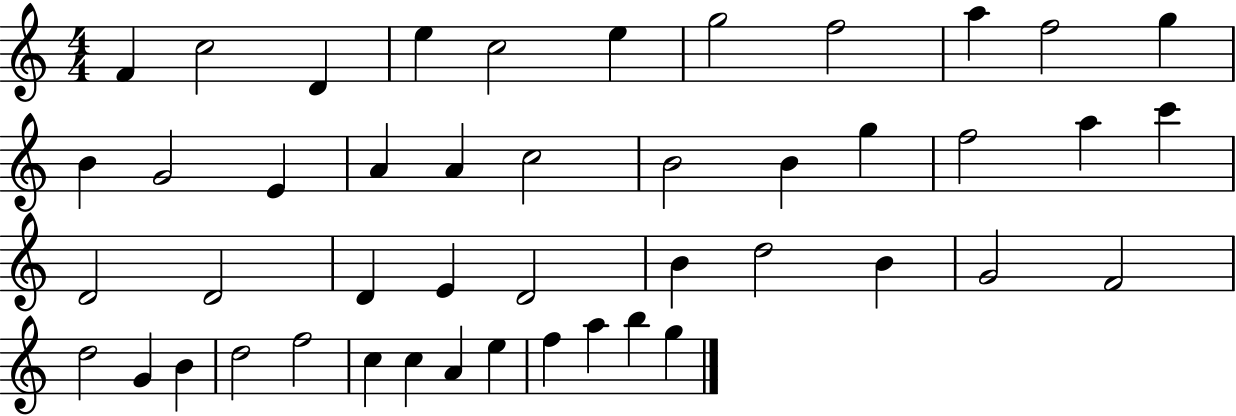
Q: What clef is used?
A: treble